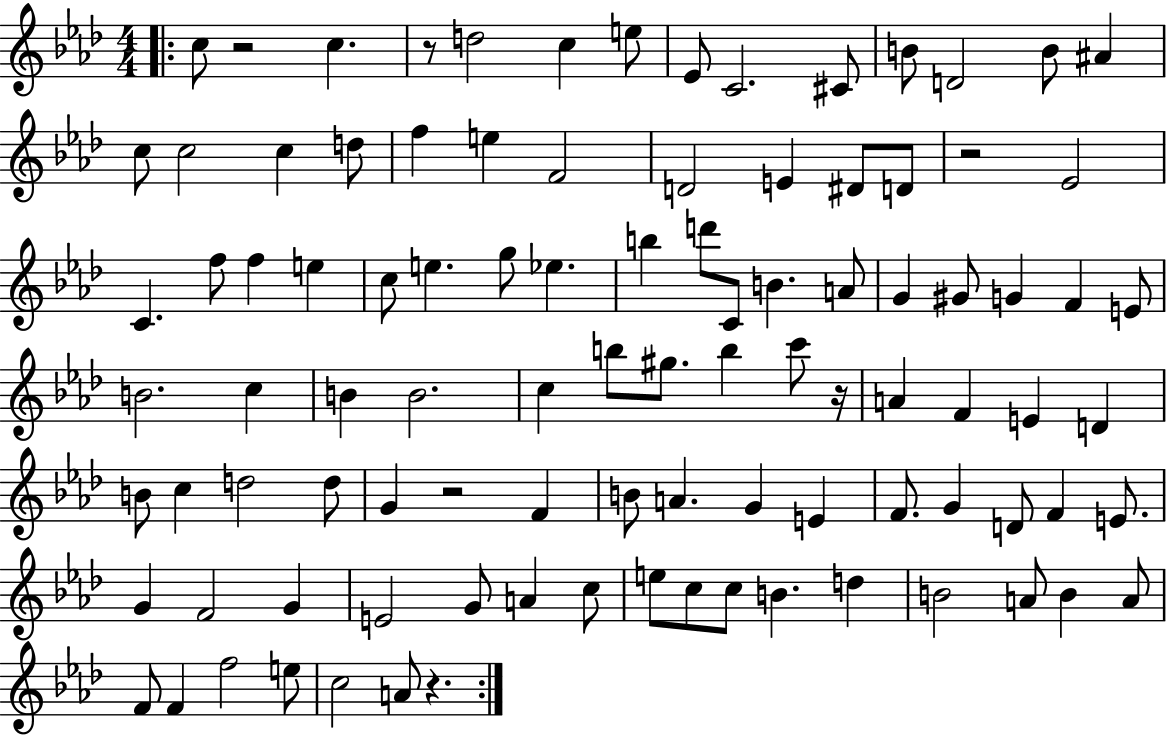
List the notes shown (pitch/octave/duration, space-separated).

C5/e R/h C5/q. R/e D5/h C5/q E5/e Eb4/e C4/h. C#4/e B4/e D4/h B4/e A#4/q C5/e C5/h C5/q D5/e F5/q E5/q F4/h D4/h E4/q D#4/e D4/e R/h Eb4/h C4/q. F5/e F5/q E5/q C5/e E5/q. G5/e Eb5/q. B5/q D6/e C4/e B4/q. A4/e G4/q G#4/e G4/q F4/q E4/e B4/h. C5/q B4/q B4/h. C5/q B5/e G#5/e. B5/q C6/e R/s A4/q F4/q E4/q D4/q B4/e C5/q D5/h D5/e G4/q R/h F4/q B4/e A4/q. G4/q E4/q F4/e. G4/q D4/e F4/q E4/e. G4/q F4/h G4/q E4/h G4/e A4/q C5/e E5/e C5/e C5/e B4/q. D5/q B4/h A4/e B4/q A4/e F4/e F4/q F5/h E5/e C5/h A4/e R/q.